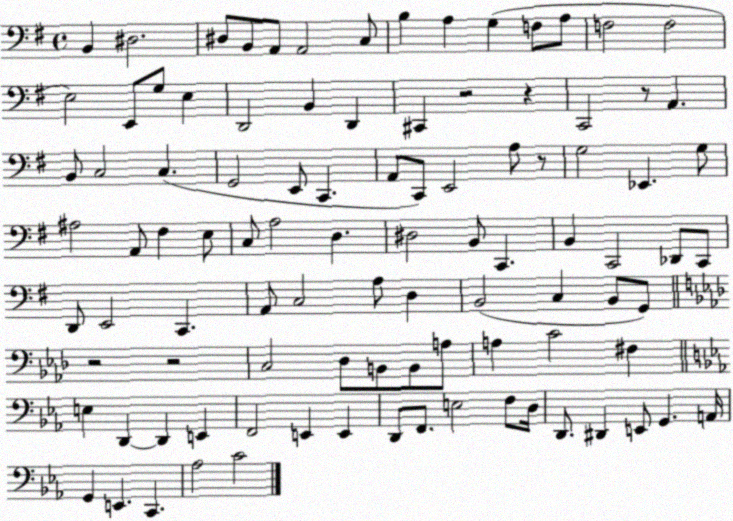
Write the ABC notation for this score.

X:1
T:
M:C
L:1/8
K:G clef=bass
B,,2 ^D,6 | ^D, B,, A,, A,,4 C, | B,2 A,2 (G,2 =F, A, | =F,4 =F,4 |
E,4) E,, G, E,2 | D,,4 B,,2 D,,2 | ^C,,2 z4 z2 | C,,4 z A,,3 |
B,, C,4 (C,3 | G,,4 E,, C,,3 | A,, C,,) E,,4 A, z | G,4 _E,,3 G, |
^A,4 =A,, F,2 E, | C, A,4 D,3 | ^D,4 B,, C,,3 | B,,2 C,,4 _D,, C,, |
D,, E,,4 C,,3 | A,, C,4 A, D,2 | (B,,4 C,2 B,, G,,) ||
K:Ab clef=bass
z4 z4 | C,4 D, =B,, =B,, =A, | =A,2 C4 ^F,2 ||
K:Eb clef=bass
=E,2 D,,2- D,,2 =E,,2 | F,,4 =E,,2 =E,,2 | D,, F,,3/2 =E,4 F, D,/2 | D,,3/2 ^D,,2 =E,, G,,3 =A,,/2 |
G,,2 =E,,3 C,,3 | A,4 C4 |]